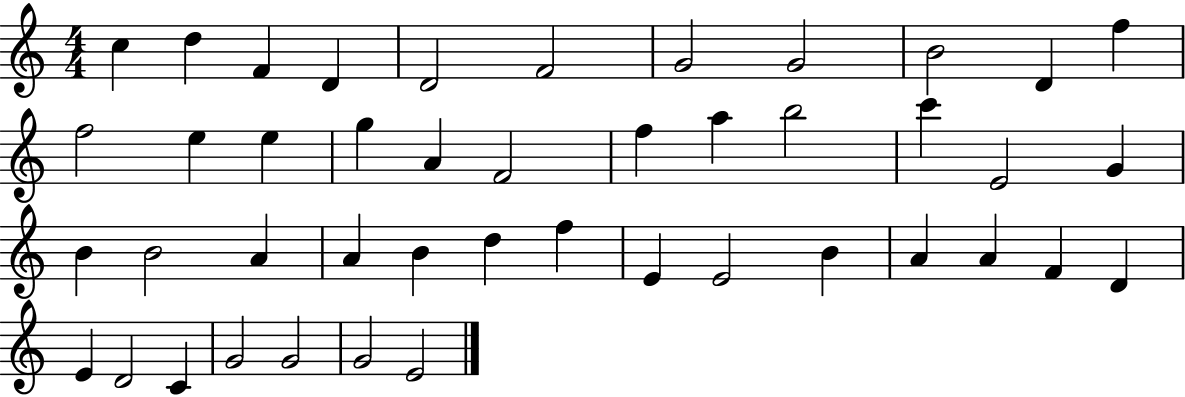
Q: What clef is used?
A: treble